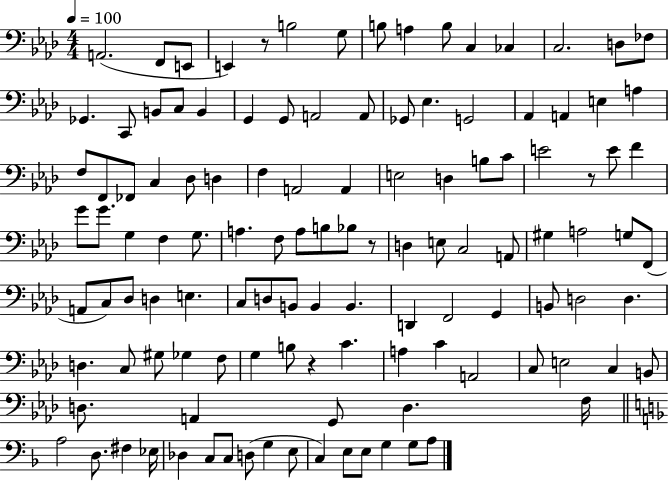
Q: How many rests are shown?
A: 4